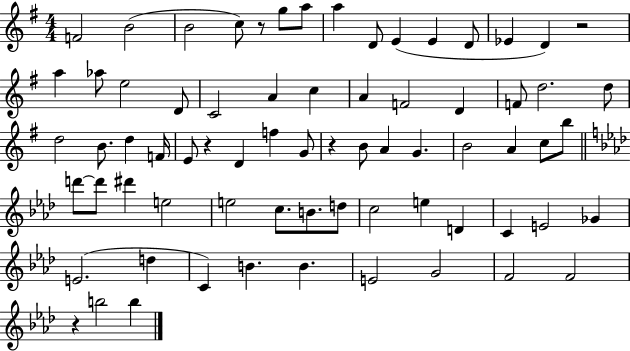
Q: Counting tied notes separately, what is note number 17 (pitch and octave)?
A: D4